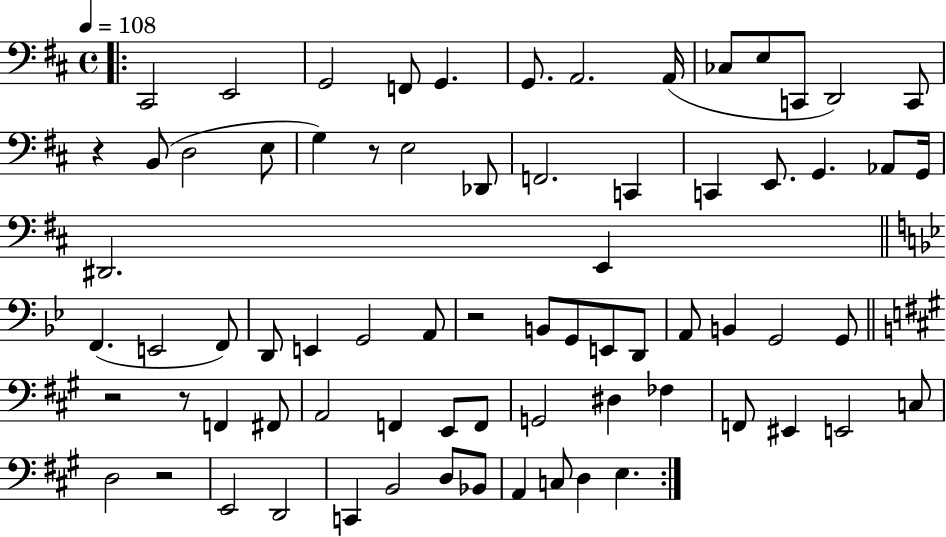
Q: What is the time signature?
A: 4/4